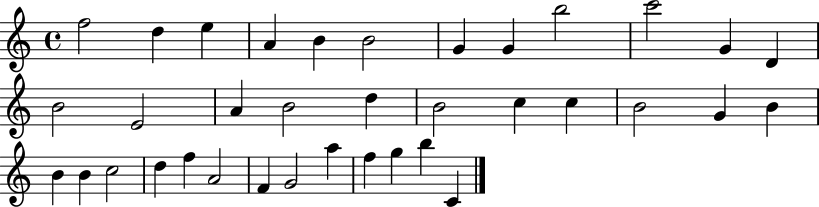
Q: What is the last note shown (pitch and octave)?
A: C4